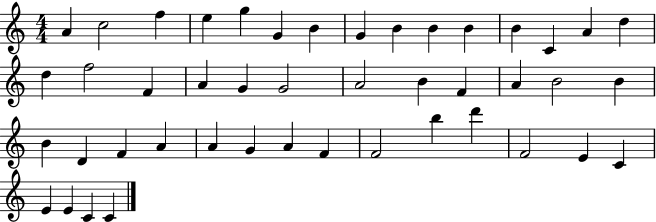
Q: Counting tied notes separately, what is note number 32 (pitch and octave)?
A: A4